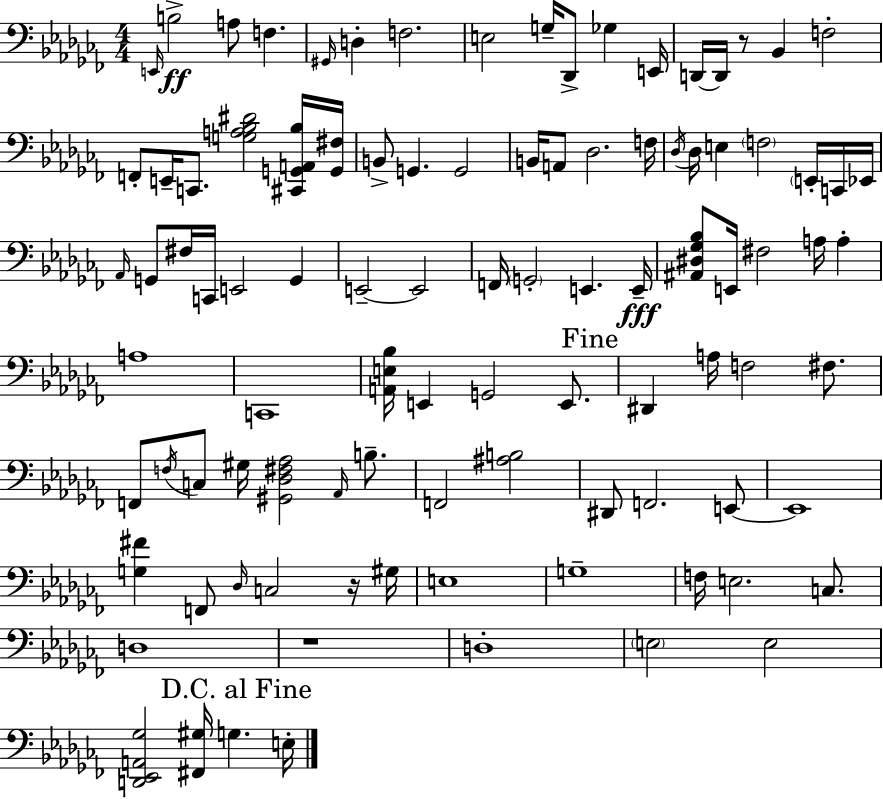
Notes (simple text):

{E2/s} B3/h A3/e F3/q. {G#2/s} D3/q F3/h. E3/h G3/s Db2/e Gb3/q E2/s D2/s D2/s R/e Bb2/q F3/h F2/e E2/s C2/e. [G3,A3,Bb3,D#4]/h [C#2,G2,A2,Bb3]/s [G2,F#3]/s B2/e G2/q. G2/h B2/s A2/e Db3/h. F3/s {Db3/s} Db3/s E3/q F3/h E2/s C2/s Eb2/s {Ab2/s} G2/e F#3/s C2/s E2/h G2/q E2/h E2/h F2/s G2/h E2/q. E2/s [A#2,D#3,Gb3,Bb3]/e E2/s F#3/h A3/s A3/q A3/w C2/w [A2,E3,Bb3]/s E2/q G2/h E2/e. D#2/q A3/s F3/h F#3/e. F2/e {F3/s} C3/e G#3/s [G#2,Db3,F#3,Ab3]/h {Ab2/s} B3/e. F2/h [A#3,B3]/h D#2/e F2/h. E2/e E2/w [G3,F#4]/q F2/e {Db3/s} C3/h R/s G#3/s E3/w G3/w F3/s E3/h. C3/e. D3/w R/w D3/w E3/h E3/h [D2,Eb2,A2,Gb3]/h [F#2,G#3]/s G3/q. E3/s